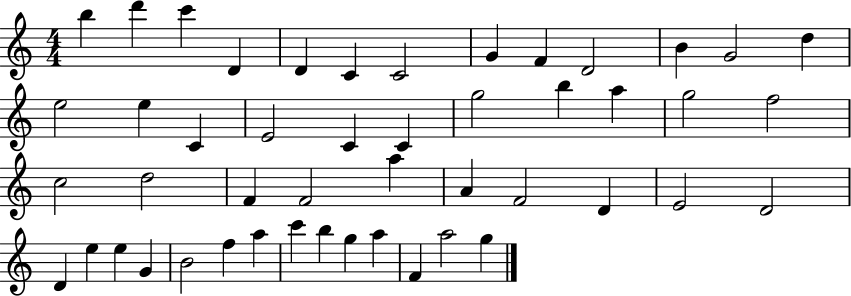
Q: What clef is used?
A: treble